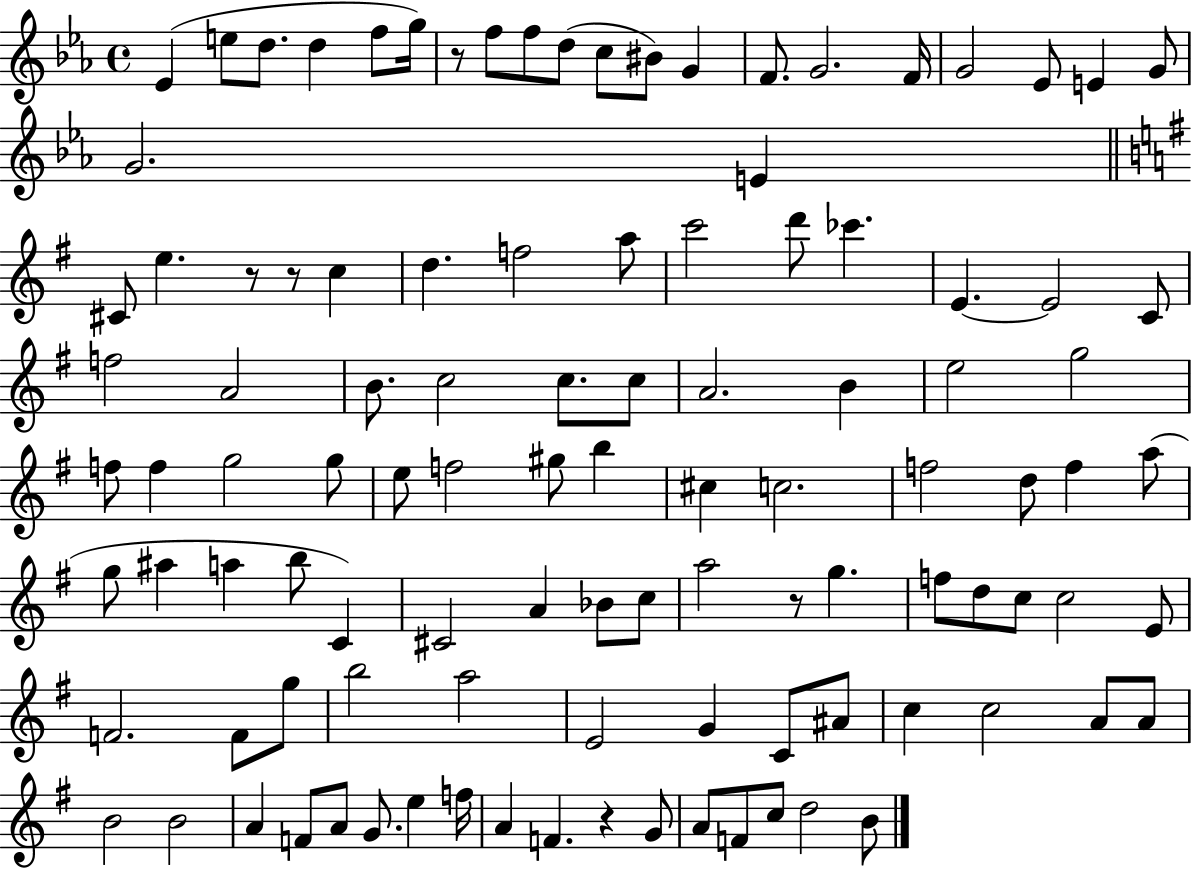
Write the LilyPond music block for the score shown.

{
  \clef treble
  \time 4/4
  \defaultTimeSignature
  \key ees \major
  ees'4( e''8 d''8. d''4 f''8 g''16) | r8 f''8 f''8 d''8( c''8 bis'8) g'4 | f'8. g'2. f'16 | g'2 ees'8 e'4 g'8 | \break g'2. e'4 | \bar "||" \break \key g \major cis'8 e''4. r8 r8 c''4 | d''4. f''2 a''8 | c'''2 d'''8 ces'''4. | e'4.~ e'2 c'8 | \break f''2 a'2 | b'8. c''2 c''8. c''8 | a'2. b'4 | e''2 g''2 | \break f''8 f''4 g''2 g''8 | e''8 f''2 gis''8 b''4 | cis''4 c''2. | f''2 d''8 f''4 a''8( | \break g''8 ais''4 a''4 b''8 c'4) | cis'2 a'4 bes'8 c''8 | a''2 r8 g''4. | f''8 d''8 c''8 c''2 e'8 | \break f'2. f'8 g''8 | b''2 a''2 | e'2 g'4 c'8 ais'8 | c''4 c''2 a'8 a'8 | \break b'2 b'2 | a'4 f'8 a'8 g'8. e''4 f''16 | a'4 f'4. r4 g'8 | a'8 f'8 c''8 d''2 b'8 | \break \bar "|."
}